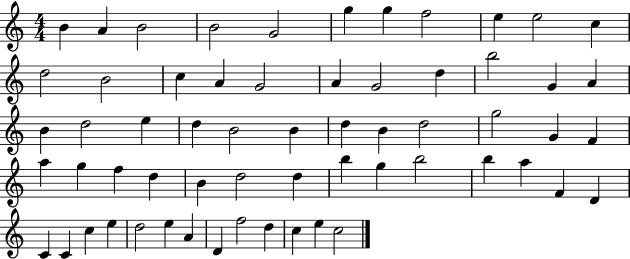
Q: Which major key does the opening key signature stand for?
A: C major